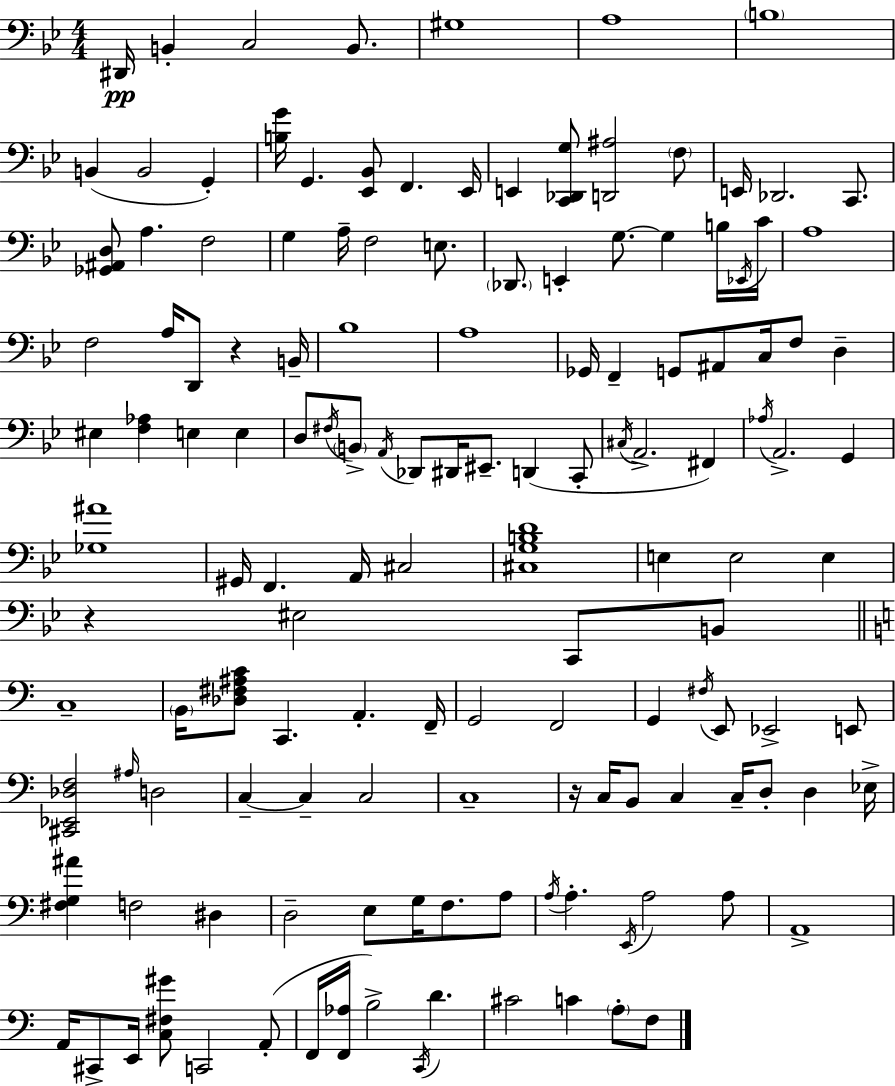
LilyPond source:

{
  \clef bass
  \numericTimeSignature
  \time 4/4
  \key bes \major
  dis,16\pp b,4-. c2 b,8. | gis1 | a1 | \parenthesize b1 | \break b,4( b,2 g,4-.) | <b g'>16 g,4. <ees, bes,>8 f,4. ees,16 | e,4 <c, des, g>8 <d, ais>2 \parenthesize f8 | e,16 des,2. c,8. | \break <ges, ais, d>8 a4. f2 | g4 a16-- f2 e8. | \parenthesize des,8. e,4-. g8.~ g4 b16 \acciaccatura { ees,16 } c'16 | a1 | \break f2 a16 d,8 r4 b,16-- | bes1 | a1 | ges,16 f,4-- g,8 ais,8 c16 f8 d4-- | \break eis4 <f aes>4 e4 e4 | d8 \acciaccatura { fis16 } \parenthesize b,8-> \acciaccatura { a,16 } des,8 dis,16 eis,8.-- d,4( c,8-. | \acciaccatura { cis16 } a,2.-> fis,4) | \acciaccatura { aes16 } a,2.-> g,4 | \break <ges ais'>1 | gis,16 f,4. a,16 cis2 | <cis g b d'>1 | e4 e2 e4 | \break r4 eis2 c,8 b,8 | \bar "||" \break \key c \major c1-- | \parenthesize b,16 <des fis ais c'>8 c,4. a,4.-. f,16-- | g,2 f,2 | g,4 \acciaccatura { fis16 } e,8 ees,2-> e,8 | \break <cis, ees, des f>2 \grace { ais16 } d2 | c4--~ c4-- c2 | c1-- | r16 c16 b,8 c4 c16-- d8-. d4 ees16-> | \break <fis g ais'>4 f2 dis4 | d2-- e8 g16 f8. a8 | \acciaccatura { a16 } a4.-. \acciaccatura { e,16 } a2 a8 | a,1-> | \break a,16 cis,8-> e,16 <c fis gis'>8 c,2 a,8-.( | f,16 <f, aes>16 b2->) \acciaccatura { c,16 } d'4. | cis'2 c'4 \parenthesize a8-. f8 | \bar "|."
}